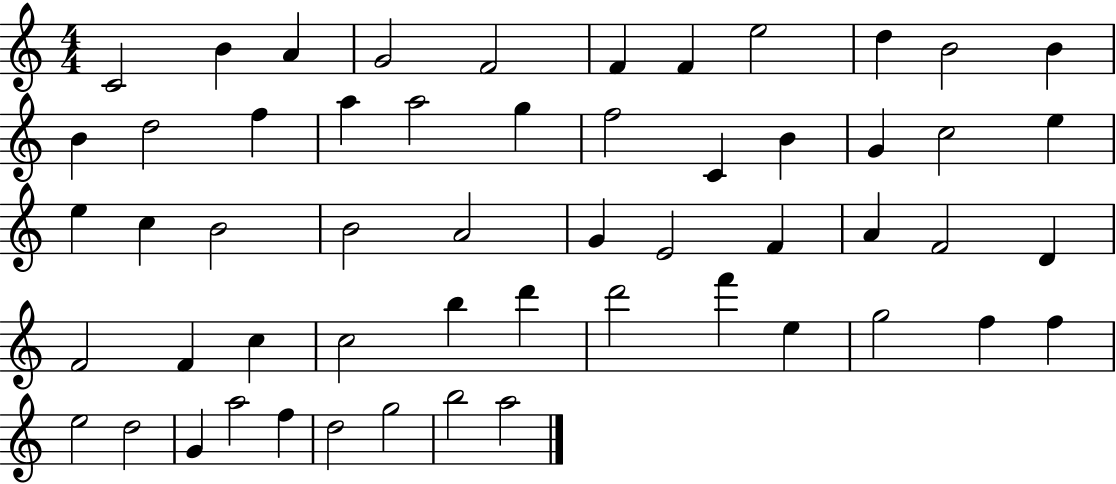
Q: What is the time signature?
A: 4/4